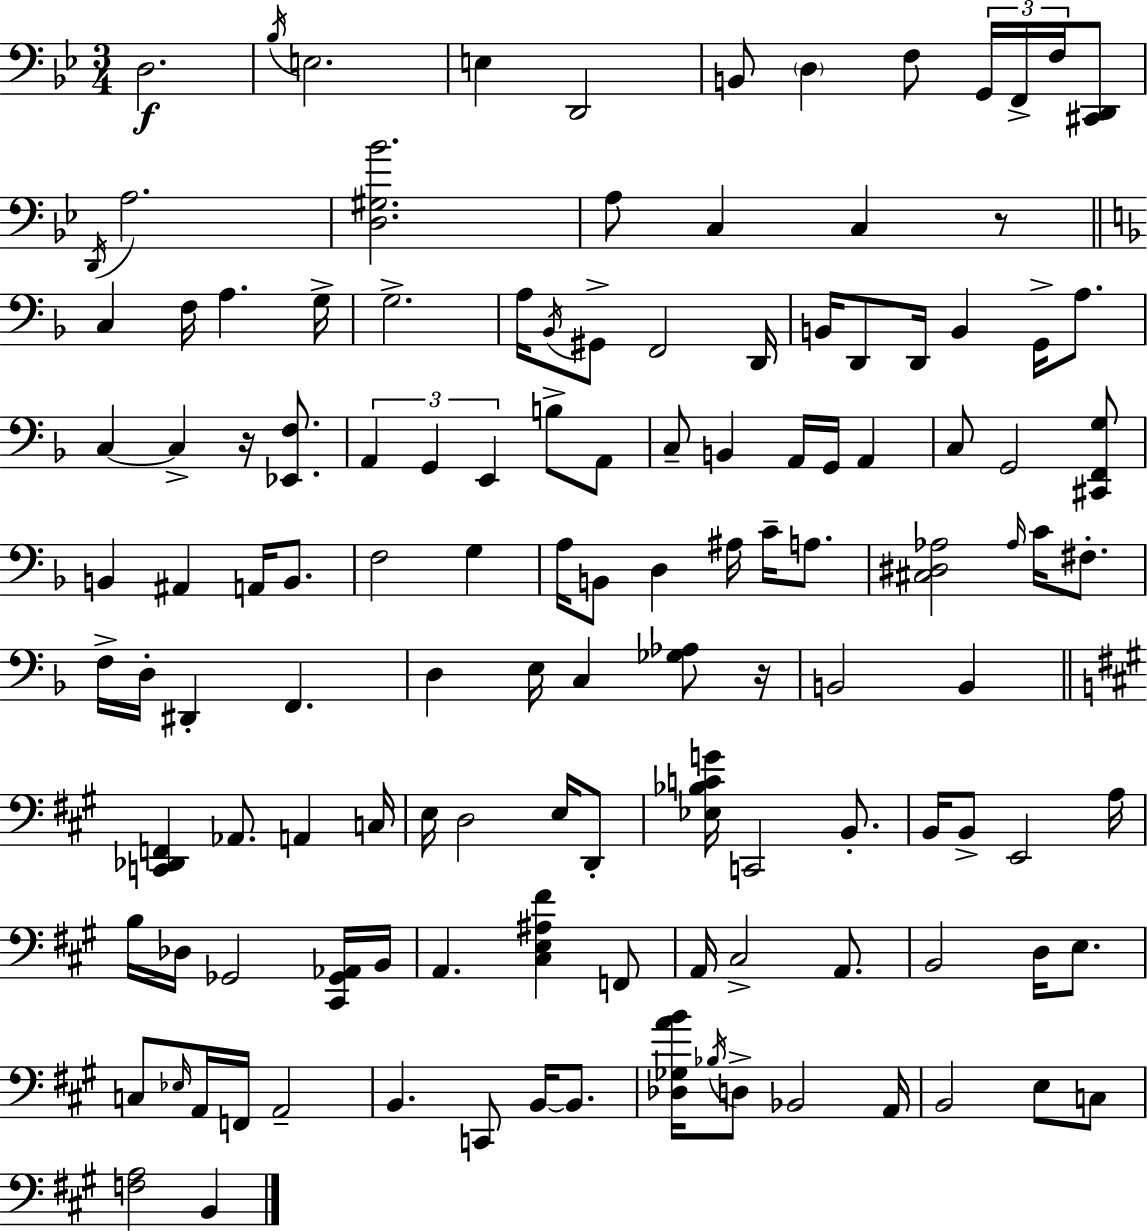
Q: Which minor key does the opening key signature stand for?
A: G minor